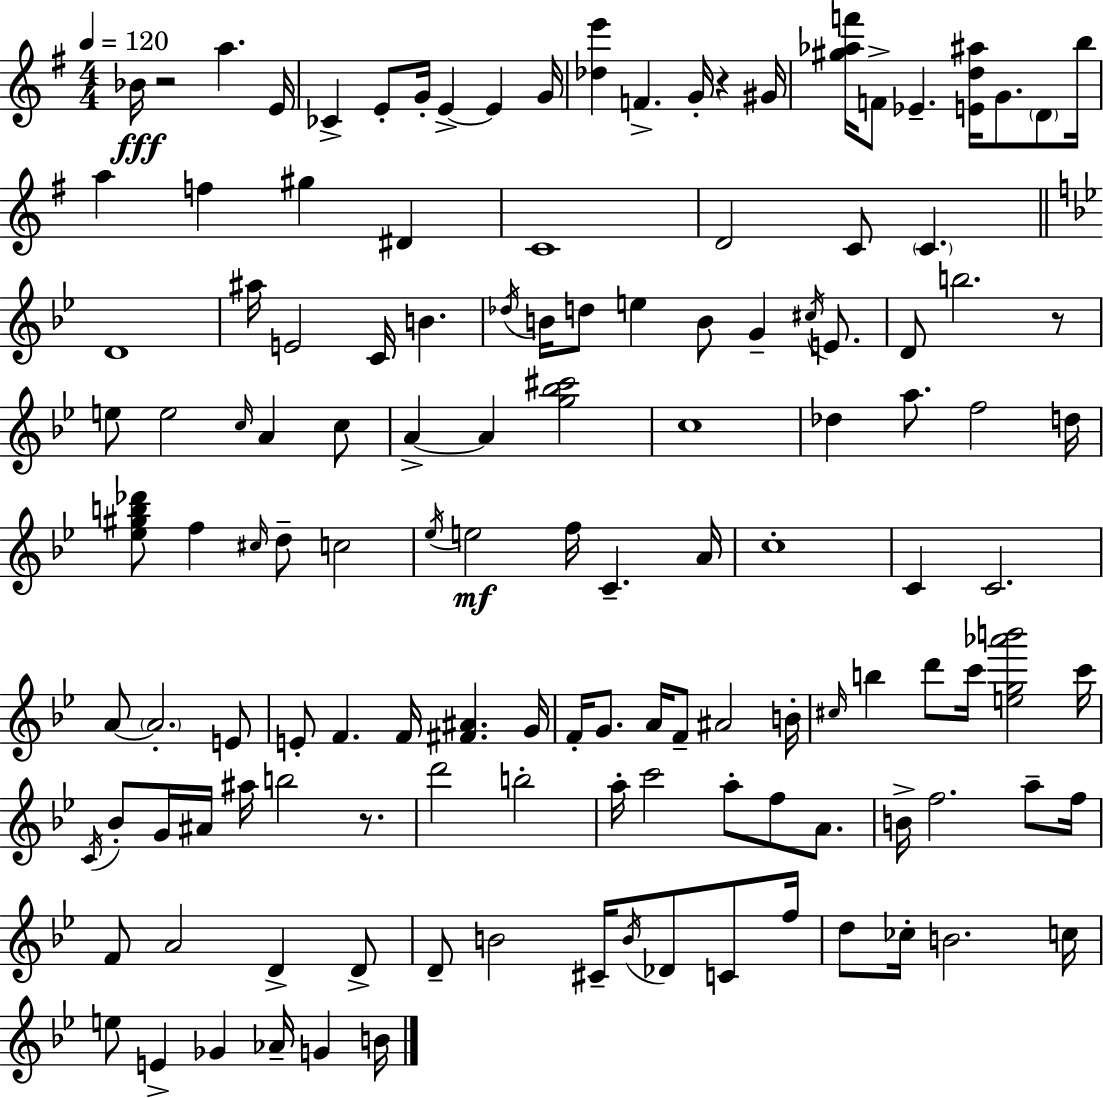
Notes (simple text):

Bb4/s R/h A5/q. E4/s Cb4/q E4/e G4/s E4/q E4/q G4/s [Db5,E6]/q F4/q. G4/s R/q G#4/s [G#5,Ab5,F6]/s F4/e Eb4/q. [E4,D5,A#5]/s G4/e. D4/e B5/s A5/q F5/q G#5/q D#4/q C4/w D4/h C4/e C4/q. D4/w A#5/s E4/h C4/s B4/q. {Db5/s} B4/s D5/e E5/q B4/e G4/q {C#5/s} E4/e. D4/e B5/h. R/e E5/e E5/h {C5/s} A4/q C5/e A4/q A4/q [G5,Bb5,C#6]/h C5/w Db5/q A5/e. F5/h D5/s [Eb5,G#5,B5,Db6]/e F5/q {C#5/s} D5/e C5/h {Eb5/s} E5/h F5/s C4/q. A4/s C5/w C4/q C4/h. A4/e A4/h. E4/e E4/e F4/q. F4/s [F#4,A#4]/q. G4/s F4/s G4/e. A4/s F4/e A#4/h B4/s {C#5/s} B5/q D6/e C6/s [E5,G5,Ab6,B6]/h C6/s {C4/s} Bb4/e G4/s A#4/s A#5/s B5/h R/e. D6/h B5/h A5/s C6/h A5/e F5/e A4/e. B4/s F5/h. A5/e F5/s F4/e A4/h D4/q D4/e D4/e B4/h C#4/s {B4/s} Db4/e C4/e F5/s D5/e Cb5/s B4/h. C5/s E5/e E4/q Gb4/q Ab4/s G4/q B4/s